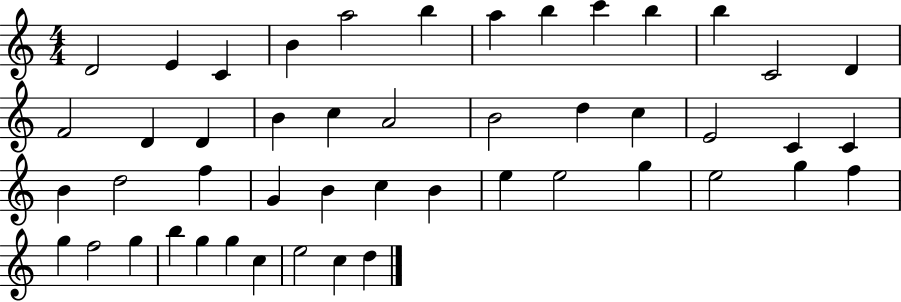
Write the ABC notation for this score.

X:1
T:
M:4/4
L:1/8
K:C
D4 E2 C2 | B2 a4 b2 | a2 b2 c'2 b2 | b2 C4 D2 |
F4 D2 D2 | B2 c2 A4 | B4 d2 c2 | E4 C2 C2 |
B2 d4 f2 | G2 B2 c2 B2 | e2 e4 g2 | e4 g2 f2 |
g2 f4 g2 | b2 g2 g2 c2 | e4 c2 d2 |]